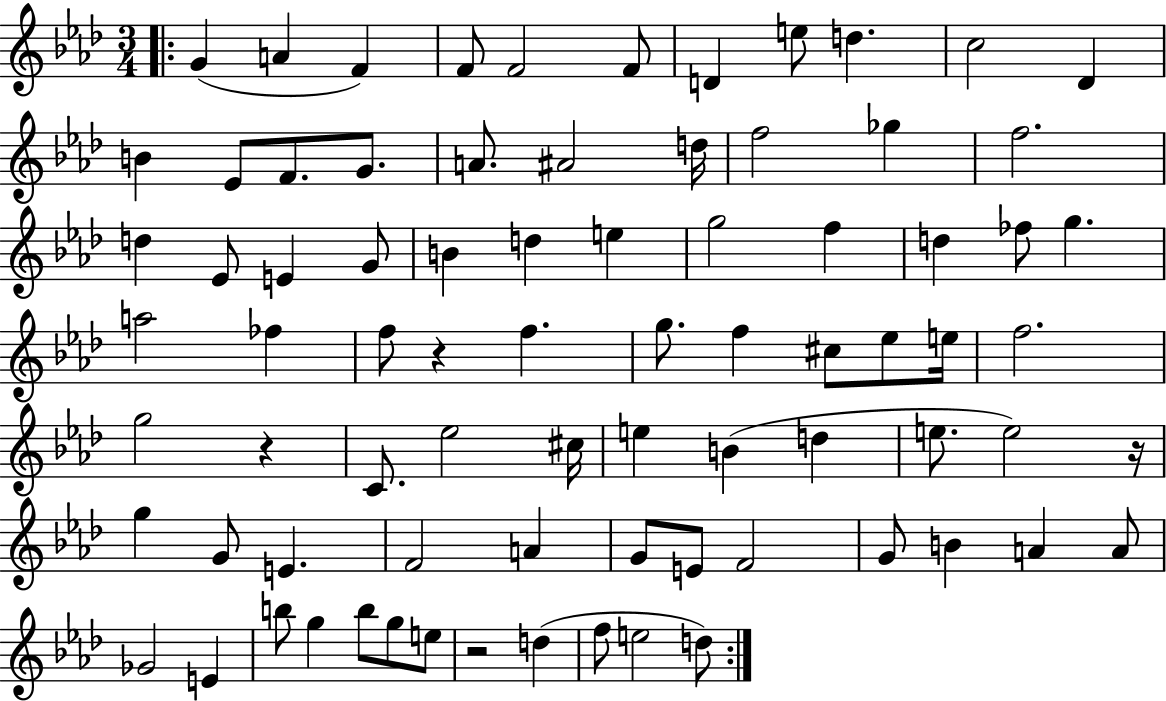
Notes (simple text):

G4/q A4/q F4/q F4/e F4/h F4/e D4/q E5/e D5/q. C5/h Db4/q B4/q Eb4/e F4/e. G4/e. A4/e. A#4/h D5/s F5/h Gb5/q F5/h. D5/q Eb4/e E4/q G4/e B4/q D5/q E5/q G5/h F5/q D5/q Fb5/e G5/q. A5/h Fb5/q F5/e R/q F5/q. G5/e. F5/q C#5/e Eb5/e E5/s F5/h. G5/h R/q C4/e. Eb5/h C#5/s E5/q B4/q D5/q E5/e. E5/h R/s G5/q G4/e E4/q. F4/h A4/q G4/e E4/e F4/h G4/e B4/q A4/q A4/e Gb4/h E4/q B5/e G5/q B5/e G5/e E5/e R/h D5/q F5/e E5/h D5/e